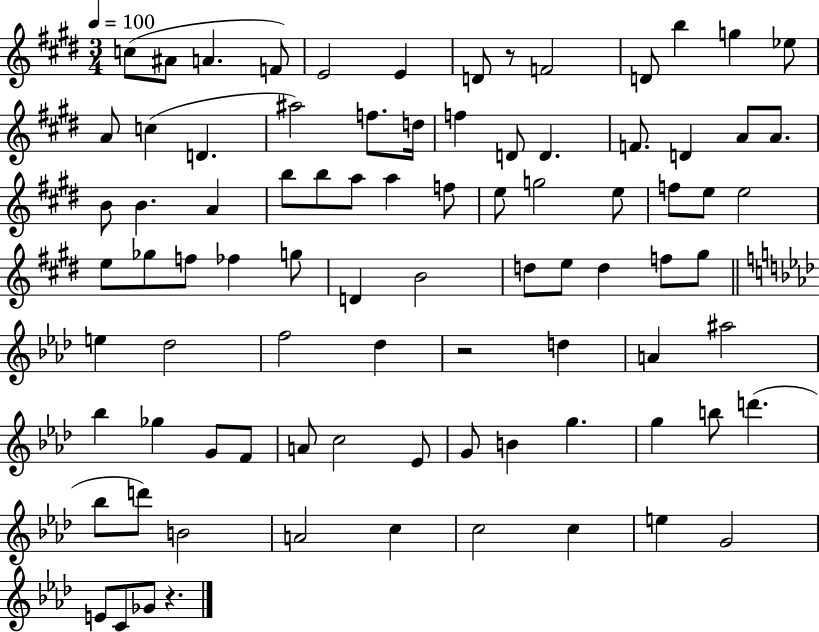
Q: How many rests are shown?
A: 3